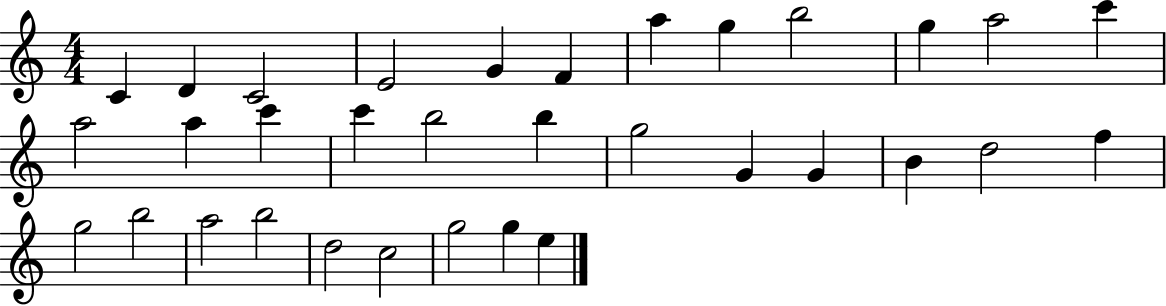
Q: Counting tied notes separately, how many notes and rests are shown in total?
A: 33